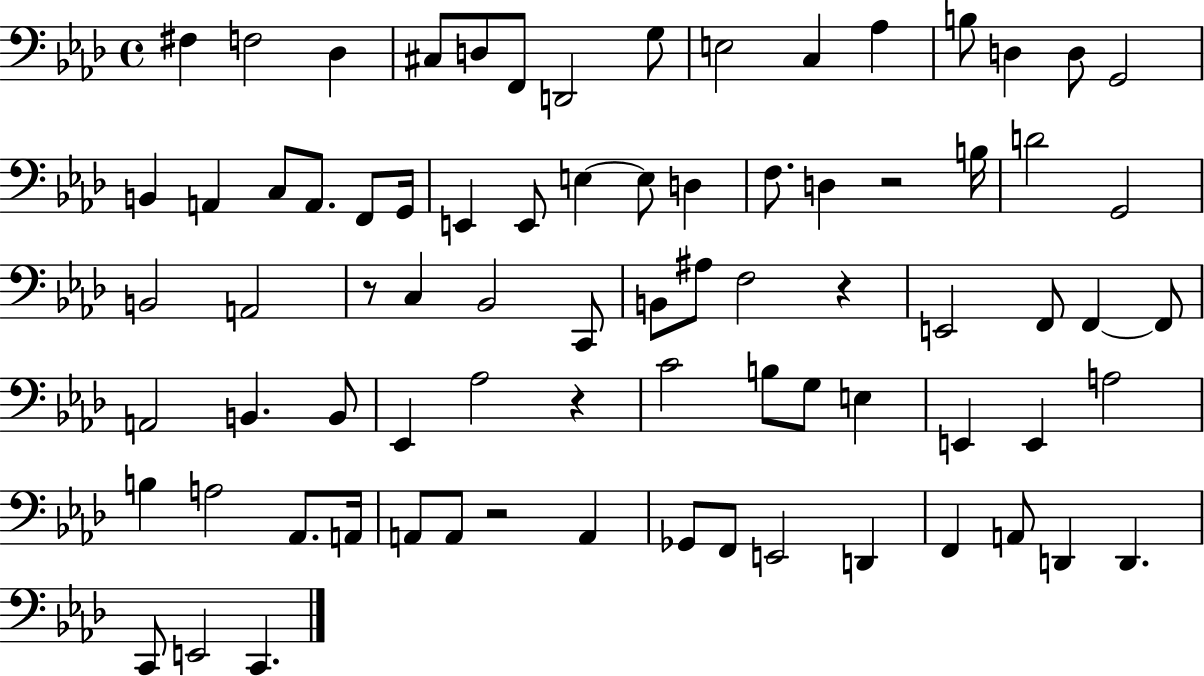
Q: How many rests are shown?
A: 5